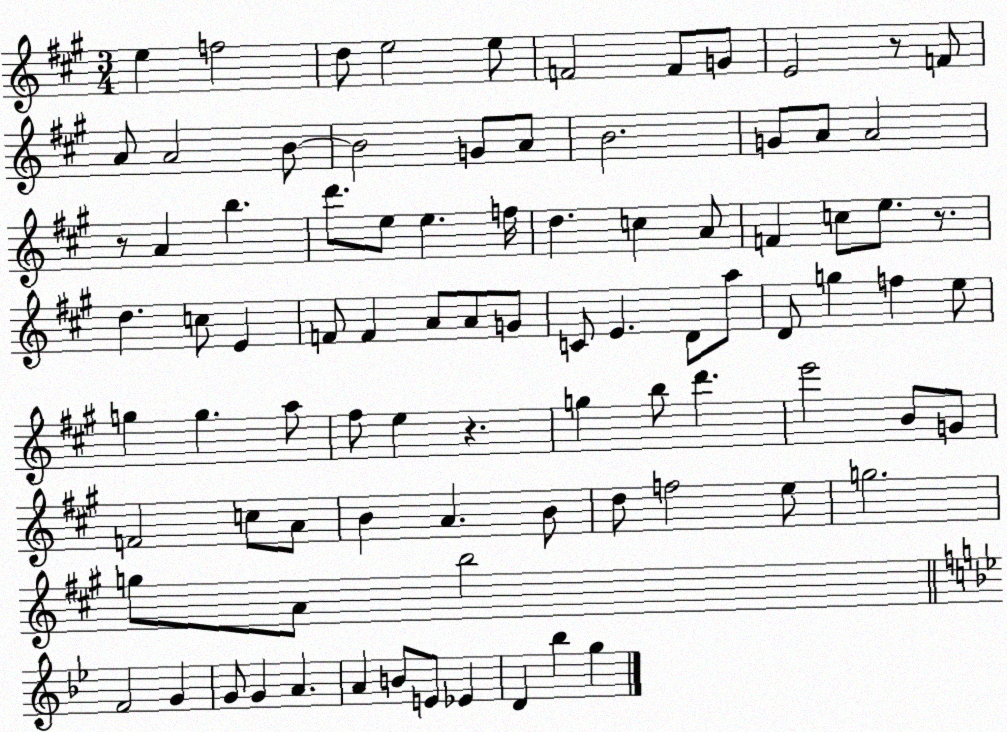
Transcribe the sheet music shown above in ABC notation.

X:1
T:
M:3/4
L:1/8
K:A
e2 =f4 | d e4 e | =F4 =F =G | E4 z =F |
A A4 B- | B4 =G A | B6 | =G A A4 |
z A2 b3 | d'3/2 e e3 =f/2 | d3 =c2 A | =F2 =c e3/2 z3/2 |
d3 =c E2 | =F =F2 A A =G | =C E3 D a | D =g2 =f2 e |
=g2 =g3 a | f e2 z3 | =g2 b d'3 | e'4 B =G |
=F4 =c A | B2 A3 B | d =f4 e | =g6 |
=g A b4 ||
K:Gm
F4 G2 | G G2 A3 | A2 =B =E _E2 | D2 b2 g2 |]